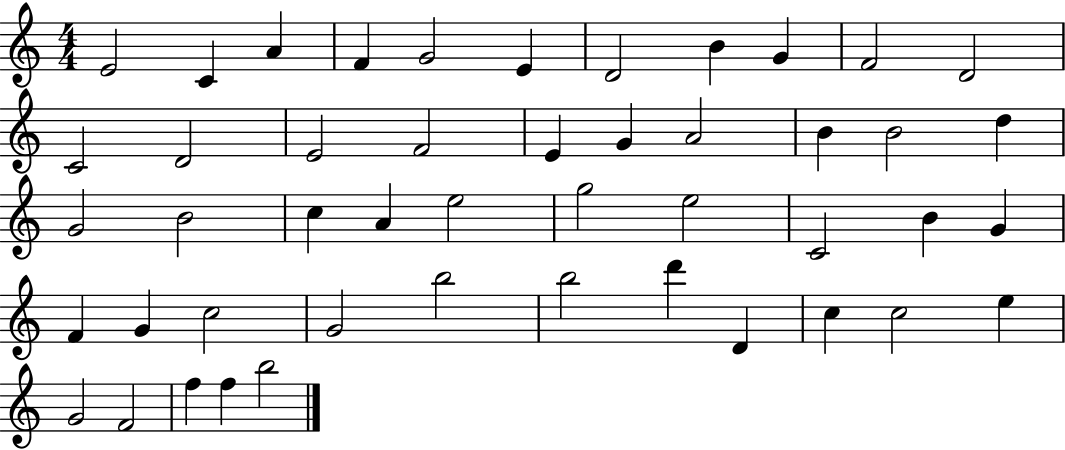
{
  \clef treble
  \numericTimeSignature
  \time 4/4
  \key c \major
  e'2 c'4 a'4 | f'4 g'2 e'4 | d'2 b'4 g'4 | f'2 d'2 | \break c'2 d'2 | e'2 f'2 | e'4 g'4 a'2 | b'4 b'2 d''4 | \break g'2 b'2 | c''4 a'4 e''2 | g''2 e''2 | c'2 b'4 g'4 | \break f'4 g'4 c''2 | g'2 b''2 | b''2 d'''4 d'4 | c''4 c''2 e''4 | \break g'2 f'2 | f''4 f''4 b''2 | \bar "|."
}